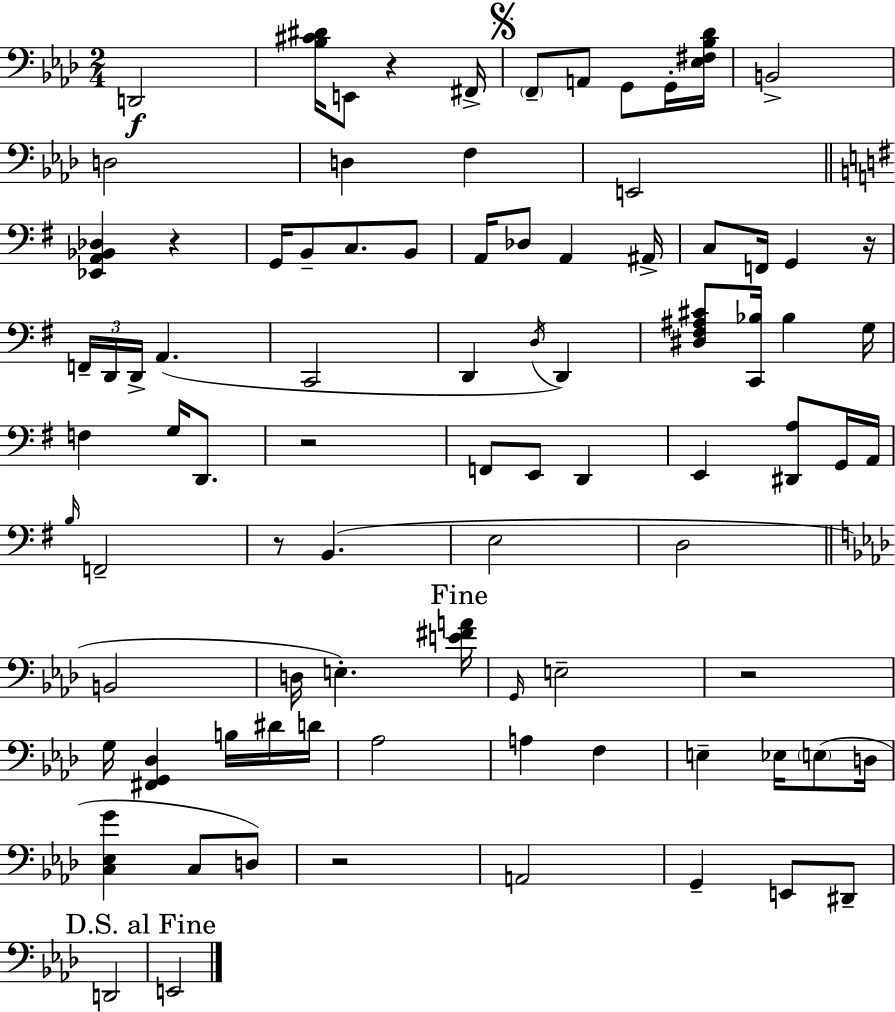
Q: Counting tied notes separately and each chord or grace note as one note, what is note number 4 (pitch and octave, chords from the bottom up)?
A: F#2